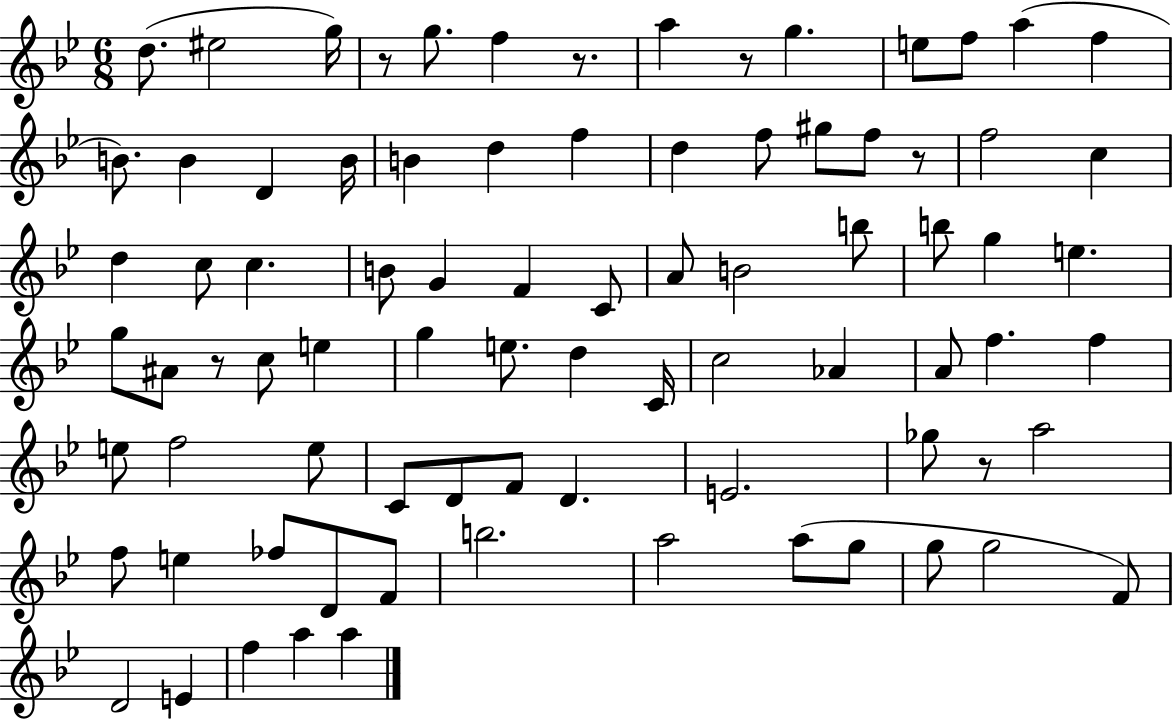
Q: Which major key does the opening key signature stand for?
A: Bb major